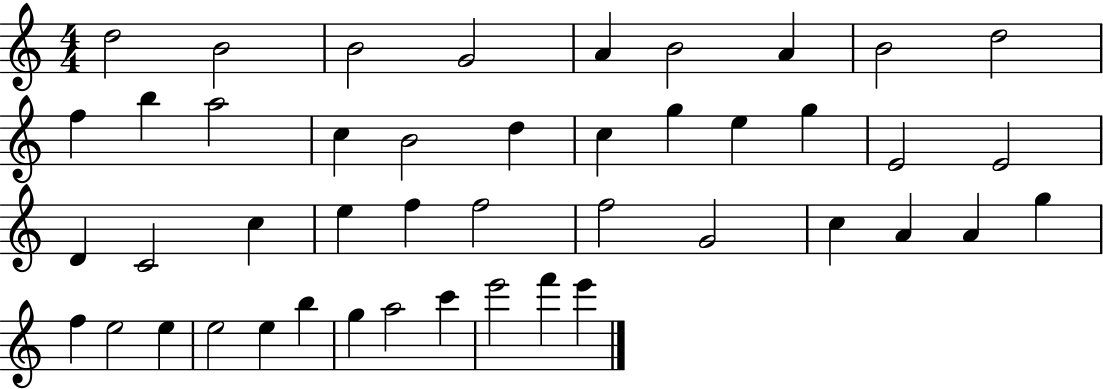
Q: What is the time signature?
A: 4/4